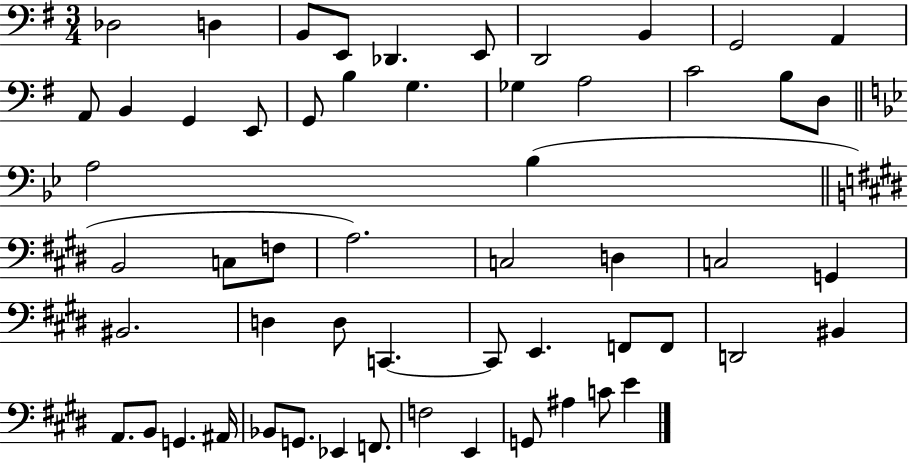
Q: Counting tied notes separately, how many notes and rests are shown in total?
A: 56